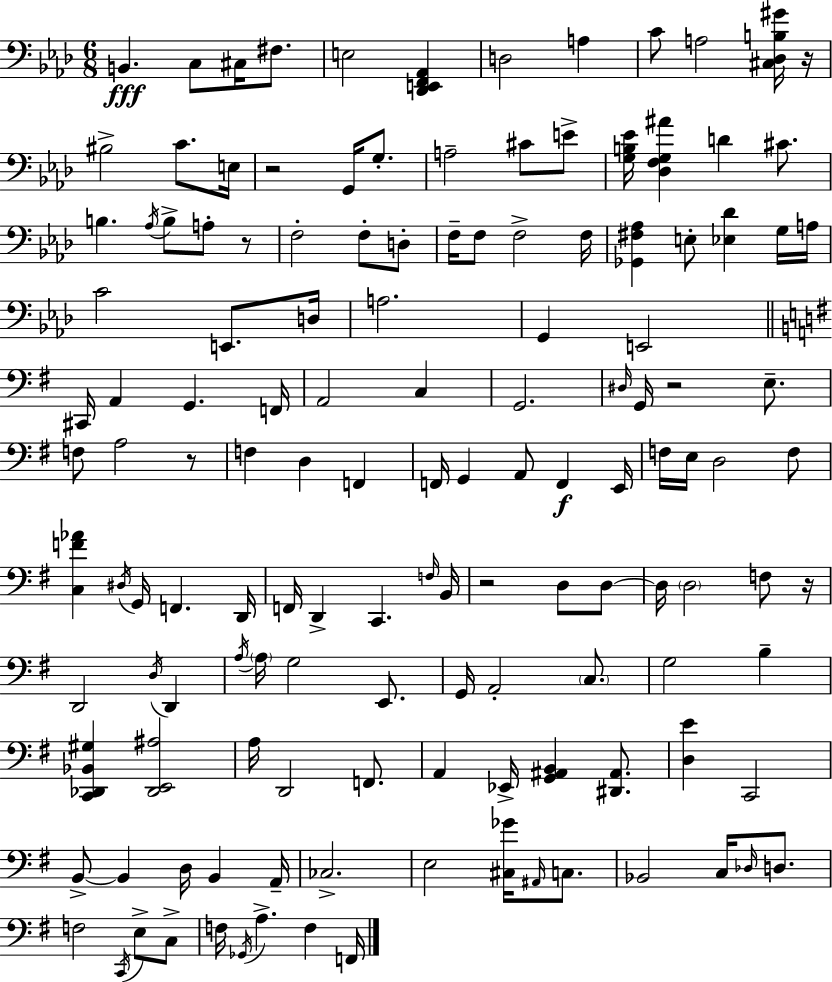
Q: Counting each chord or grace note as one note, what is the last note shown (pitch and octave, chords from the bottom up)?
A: F2